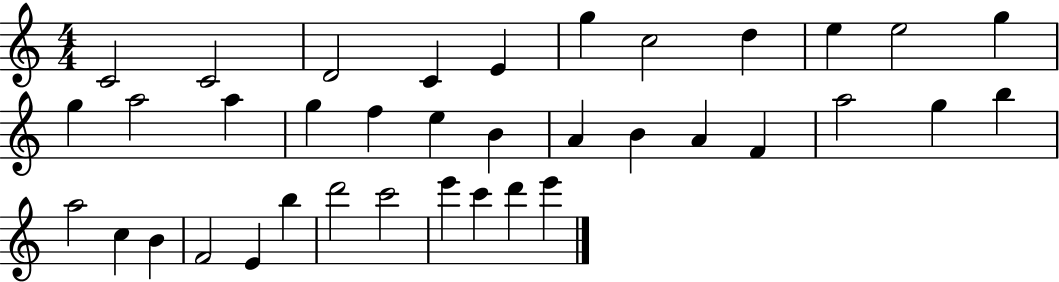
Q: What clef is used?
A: treble